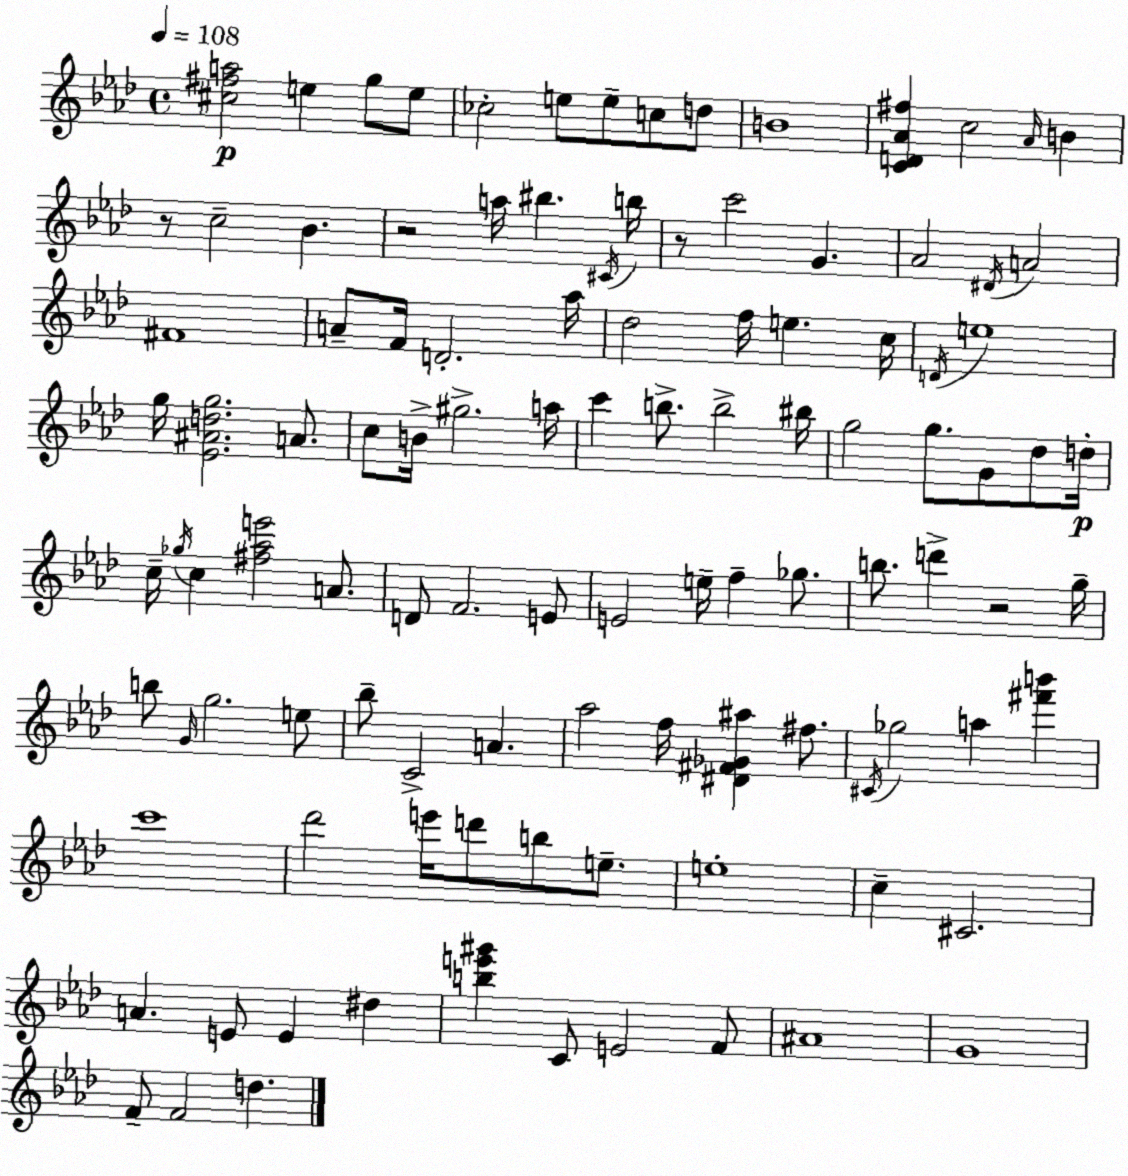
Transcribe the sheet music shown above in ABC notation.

X:1
T:
M:C
L:1/8
Q:1/4=108
K:Fm
!p![^c^f=a]4 =e2 g =e | ._c4 =e !tenuto!=e =c =d | =B8 | [C=DA^f]2 c4 {A/2} =B2 |
z !tenuto!c4 B3 | z4 =a/2 ^b3 {/^C/2} =b/2 | z c'4 G3 | A4 {/^D/2} =A4 |
^F8 | !tenuto!=A F/2 .=D6 _a/2 | d4 f/2 =e3 c/2 | {/=D/2} =e8 |
g/2 [E^A=dg]6 =A3/2 | c !accent!=B/2 !accent!^g6 =a/2 | c'2 !accent!=b3/2 !accent!=b4 ^b/2 | g4 g3/2 G d !p!.=d/2 |
!tenuto!c/2 {/_g/2} c2 [^fa=e']4 =A3/2 | =D F6 =E | =E4 !tenuto!=e/2 !tenuto!f2 _g3/2 | =b3/2 !accent!=d'2 z4 !tenuto!g/2 |
=b {G/2} g6 =e | !tenuto!b !accent!C4 =A3 | a4 f/2 [^D^F_G^a]2 ^f3/2 | {/^C/2} _g4 =a2 [^f'=b']2 |
c'8 | d'4 =e'/2 =d' =b !tenuto!=e3/2 | .=e8 | !tenuto!c2 ^C6 |
=A3 =E =E2 ^d2 | [=b=e'^g']2 C =E4 F | ^A8 | G8 |
!tenuto!F F4 =d3 |]